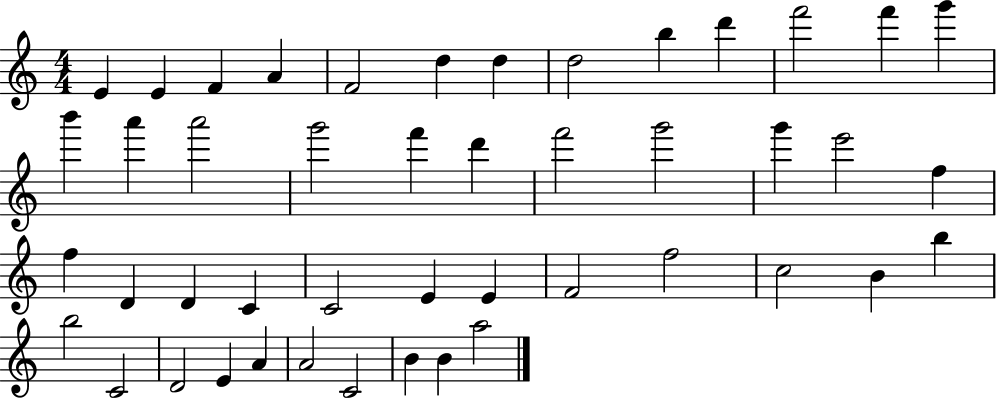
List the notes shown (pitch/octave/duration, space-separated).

E4/q E4/q F4/q A4/q F4/h D5/q D5/q D5/h B5/q D6/q F6/h F6/q G6/q B6/q A6/q A6/h G6/h F6/q D6/q F6/h G6/h G6/q E6/h F5/q F5/q D4/q D4/q C4/q C4/h E4/q E4/q F4/h F5/h C5/h B4/q B5/q B5/h C4/h D4/h E4/q A4/q A4/h C4/h B4/q B4/q A5/h